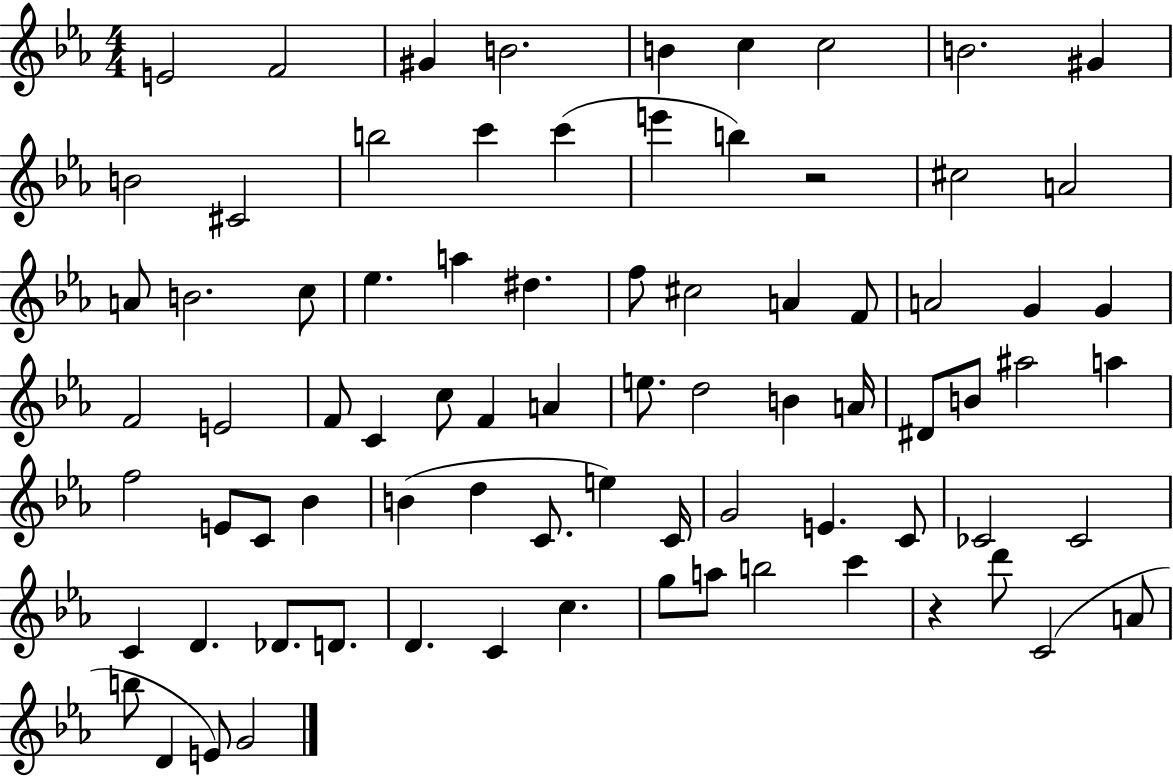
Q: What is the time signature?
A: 4/4